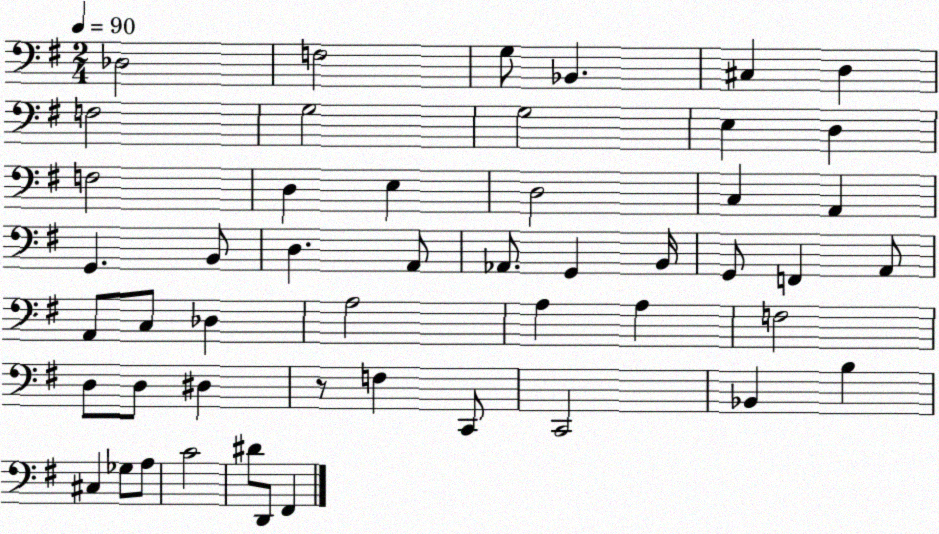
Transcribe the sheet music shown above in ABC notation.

X:1
T:
M:2/4
L:1/8
Q:1/4=90
K:G clef=bass
_D,4 | =F,4 | G, _B,,3 | ^C,2 D,2 |
=F,4 | G,4 | G,4 | E,2 D,2 |
=F,4 | D,2 E,2 | D,4 | C,2 A,,2 |
G,,3 B,, | D,3 A,, | _A,,3/2 G,,2 B,,/2 | G,, =F,,2 A,, |
A,, C, _D,2 | A,4 | A,2 A,2 | =F,4 |
D, D, ^D,2 | z =F,2 C,, | C,,4 | _B,,2 =B,2 |
^C,2 _G, A, | C4 | ^D =D,, F,,2 |]